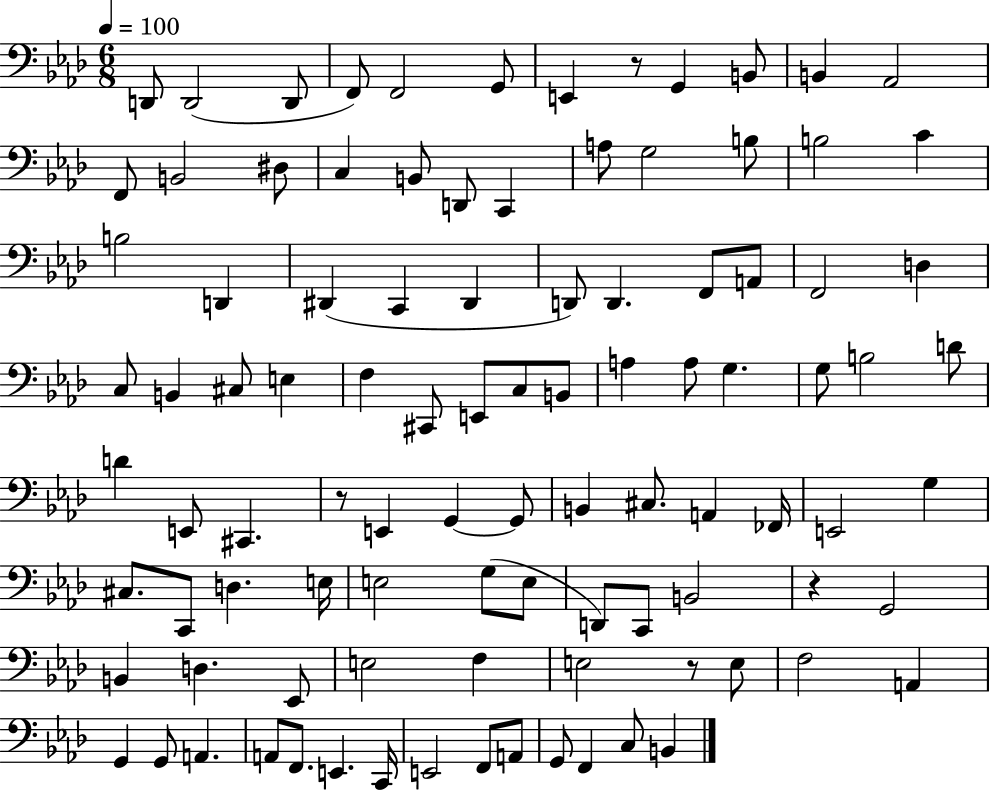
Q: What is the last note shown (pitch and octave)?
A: B2